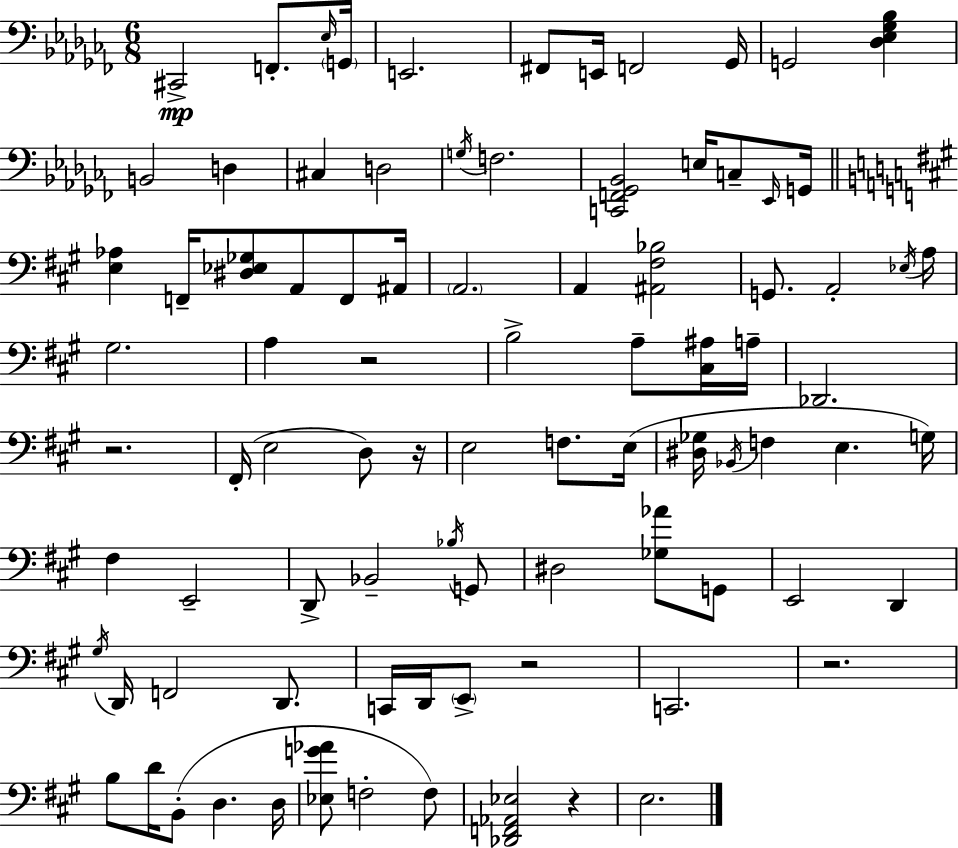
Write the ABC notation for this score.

X:1
T:
M:6/8
L:1/8
K:Abm clef=bass
!mp!!accent!^C,,4 .=F,,3/2 {E,/2} =G,,/2 | =E,,6 | ^F,, =E,,/2 =F,,4 G,,/2 | =G,,4 [D,E,_G,B,]2 |
=B,,4 =D,2 | ^C,2 =D,4 | {/=G,/2} =F,6 | [=C,,=F,,G,,B,,]4 =E,/2 !tenuto!=C, {_E,,/2} =G,,/2 ||
K:A clef=bass
[E,_A,]2 !tenuto!=F,,/2 [^D,_E,_G,] =A,, =F,, ^A,,/2 | A,,6 | A,,2 [^A,,F,_B,]4 | =G,,3/2 .A,,4 {/_E,/2} A,/2 |
G,6 | A,2 z4 | !accent!B,4 !tenuto!A, [C,^A,]/2 !tenuto!=A,/2 | _D,,6 |
z6 | (.F,,/2 E,4 D,) z/2 | E,4 =F,3/2 (E,/2 | [^D,_G,]/2 {/_B,,/2} =F,2 E,3 =G,/2) |
F,2 !tenuto!E,,4 | !accent!D,, !tenuto!_B,,4 {/_B,/2} =G,, | ^D,4 [_G,_A] =G,, | E,,4 D,,2 |
{/G,/2} D,,/2 =F,,4 D,,3/2 | =C,,/2 D,,/2 !accent!E,, z4 | =C,,6 | z6 |
B, D/2 (.B,, D,3 D,/2 | [_E,=G_A] .=F,4 =F,) | [_D,,=F,,_A,,_E,]4 z2 | E,6 |]